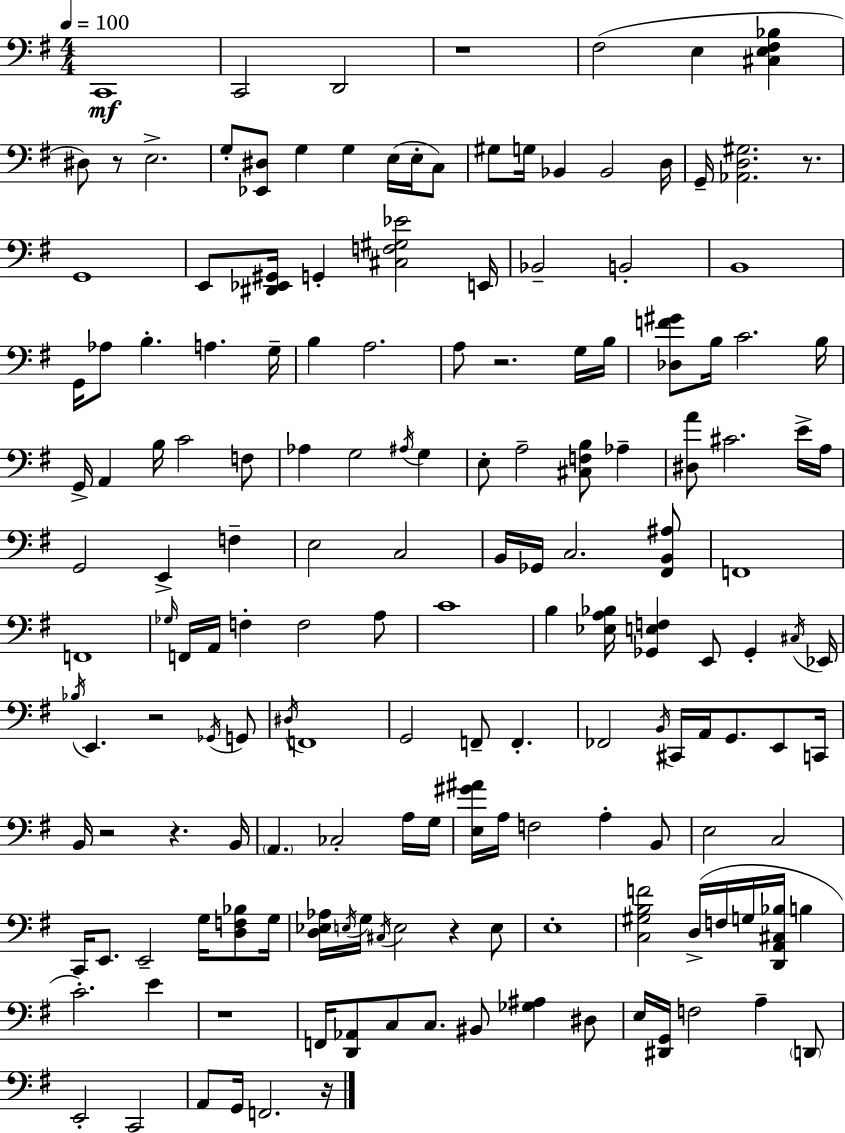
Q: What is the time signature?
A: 4/4